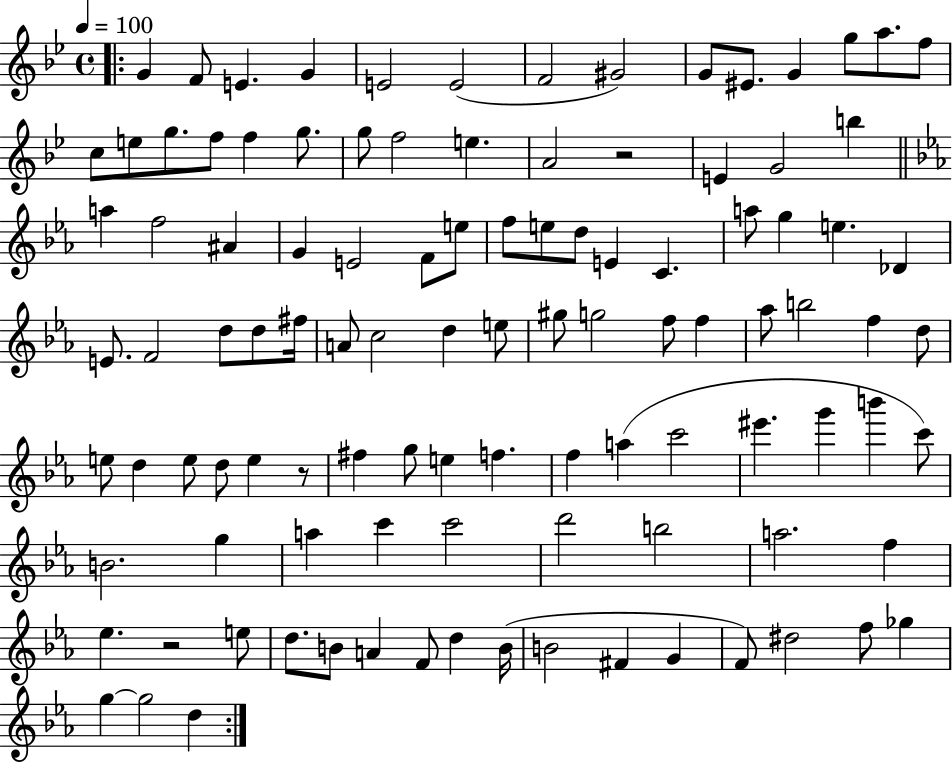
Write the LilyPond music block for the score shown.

{
  \clef treble
  \time 4/4
  \defaultTimeSignature
  \key bes \major
  \tempo 4 = 100
  \repeat volta 2 { \bar ".|:" g'4 f'8 e'4. g'4 | e'2 e'2( | f'2 gis'2) | g'8 eis'8. g'4 g''8 a''8. f''8 | \break c''8 e''8 g''8. f''8 f''4 g''8. | g''8 f''2 e''4. | a'2 r2 | e'4 g'2 b''4 | \break \bar "||" \break \key ees \major a''4 f''2 ais'4 | g'4 e'2 f'8 e''8 | f''8 e''8 d''8 e'4 c'4. | a''8 g''4 e''4. des'4 | \break e'8. f'2 d''8 d''8 fis''16 | a'8 c''2 d''4 e''8 | gis''8 g''2 f''8 f''4 | aes''8 b''2 f''4 d''8 | \break e''8 d''4 e''8 d''8 e''4 r8 | fis''4 g''8 e''4 f''4. | f''4 a''4( c'''2 | eis'''4. g'''4 b'''4 c'''8) | \break b'2. g''4 | a''4 c'''4 c'''2 | d'''2 b''2 | a''2. f''4 | \break ees''4. r2 e''8 | d''8. b'8 a'4 f'8 d''4 b'16( | b'2 fis'4 g'4 | f'8) dis''2 f''8 ges''4 | \break g''4~ g''2 d''4 | }
}